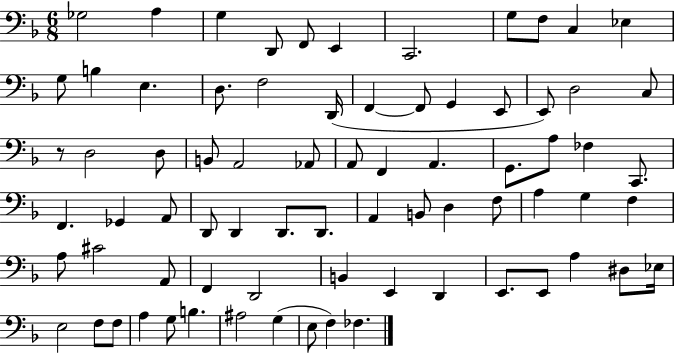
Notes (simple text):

Gb3/h A3/q G3/q D2/e F2/e E2/q C2/h. G3/e F3/e C3/q Eb3/q G3/e B3/q E3/q. D3/e. F3/h D2/s F2/q F2/e G2/q E2/e E2/e D3/h C3/e R/e D3/h D3/e B2/e A2/h Ab2/e A2/e F2/q A2/q. G2/e. A3/e Fb3/q C2/e. F2/q. Gb2/q A2/e D2/e D2/q D2/e. D2/e. A2/q B2/e D3/q F3/e A3/q G3/q F3/q A3/e C#4/h A2/e F2/q D2/h B2/q E2/q D2/q E2/e. E2/e A3/q D#3/e Eb3/s E3/h F3/e F3/e A3/q G3/e B3/q. A#3/h G3/q E3/e F3/q Fb3/q.